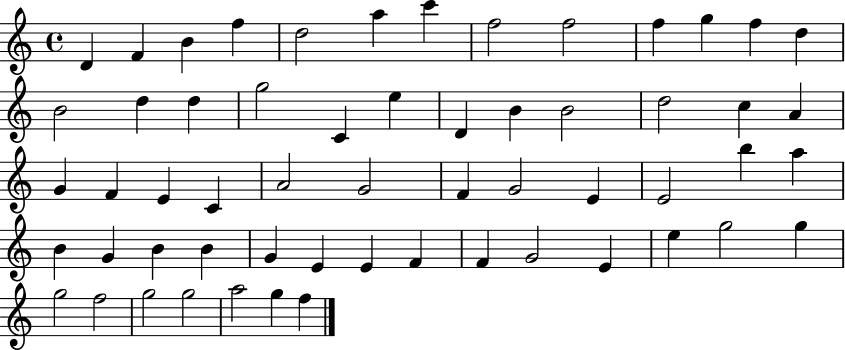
{
  \clef treble
  \time 4/4
  \defaultTimeSignature
  \key c \major
  d'4 f'4 b'4 f''4 | d''2 a''4 c'''4 | f''2 f''2 | f''4 g''4 f''4 d''4 | \break b'2 d''4 d''4 | g''2 c'4 e''4 | d'4 b'4 b'2 | d''2 c''4 a'4 | \break g'4 f'4 e'4 c'4 | a'2 g'2 | f'4 g'2 e'4 | e'2 b''4 a''4 | \break b'4 g'4 b'4 b'4 | g'4 e'4 e'4 f'4 | f'4 g'2 e'4 | e''4 g''2 g''4 | \break g''2 f''2 | g''2 g''2 | a''2 g''4 f''4 | \bar "|."
}